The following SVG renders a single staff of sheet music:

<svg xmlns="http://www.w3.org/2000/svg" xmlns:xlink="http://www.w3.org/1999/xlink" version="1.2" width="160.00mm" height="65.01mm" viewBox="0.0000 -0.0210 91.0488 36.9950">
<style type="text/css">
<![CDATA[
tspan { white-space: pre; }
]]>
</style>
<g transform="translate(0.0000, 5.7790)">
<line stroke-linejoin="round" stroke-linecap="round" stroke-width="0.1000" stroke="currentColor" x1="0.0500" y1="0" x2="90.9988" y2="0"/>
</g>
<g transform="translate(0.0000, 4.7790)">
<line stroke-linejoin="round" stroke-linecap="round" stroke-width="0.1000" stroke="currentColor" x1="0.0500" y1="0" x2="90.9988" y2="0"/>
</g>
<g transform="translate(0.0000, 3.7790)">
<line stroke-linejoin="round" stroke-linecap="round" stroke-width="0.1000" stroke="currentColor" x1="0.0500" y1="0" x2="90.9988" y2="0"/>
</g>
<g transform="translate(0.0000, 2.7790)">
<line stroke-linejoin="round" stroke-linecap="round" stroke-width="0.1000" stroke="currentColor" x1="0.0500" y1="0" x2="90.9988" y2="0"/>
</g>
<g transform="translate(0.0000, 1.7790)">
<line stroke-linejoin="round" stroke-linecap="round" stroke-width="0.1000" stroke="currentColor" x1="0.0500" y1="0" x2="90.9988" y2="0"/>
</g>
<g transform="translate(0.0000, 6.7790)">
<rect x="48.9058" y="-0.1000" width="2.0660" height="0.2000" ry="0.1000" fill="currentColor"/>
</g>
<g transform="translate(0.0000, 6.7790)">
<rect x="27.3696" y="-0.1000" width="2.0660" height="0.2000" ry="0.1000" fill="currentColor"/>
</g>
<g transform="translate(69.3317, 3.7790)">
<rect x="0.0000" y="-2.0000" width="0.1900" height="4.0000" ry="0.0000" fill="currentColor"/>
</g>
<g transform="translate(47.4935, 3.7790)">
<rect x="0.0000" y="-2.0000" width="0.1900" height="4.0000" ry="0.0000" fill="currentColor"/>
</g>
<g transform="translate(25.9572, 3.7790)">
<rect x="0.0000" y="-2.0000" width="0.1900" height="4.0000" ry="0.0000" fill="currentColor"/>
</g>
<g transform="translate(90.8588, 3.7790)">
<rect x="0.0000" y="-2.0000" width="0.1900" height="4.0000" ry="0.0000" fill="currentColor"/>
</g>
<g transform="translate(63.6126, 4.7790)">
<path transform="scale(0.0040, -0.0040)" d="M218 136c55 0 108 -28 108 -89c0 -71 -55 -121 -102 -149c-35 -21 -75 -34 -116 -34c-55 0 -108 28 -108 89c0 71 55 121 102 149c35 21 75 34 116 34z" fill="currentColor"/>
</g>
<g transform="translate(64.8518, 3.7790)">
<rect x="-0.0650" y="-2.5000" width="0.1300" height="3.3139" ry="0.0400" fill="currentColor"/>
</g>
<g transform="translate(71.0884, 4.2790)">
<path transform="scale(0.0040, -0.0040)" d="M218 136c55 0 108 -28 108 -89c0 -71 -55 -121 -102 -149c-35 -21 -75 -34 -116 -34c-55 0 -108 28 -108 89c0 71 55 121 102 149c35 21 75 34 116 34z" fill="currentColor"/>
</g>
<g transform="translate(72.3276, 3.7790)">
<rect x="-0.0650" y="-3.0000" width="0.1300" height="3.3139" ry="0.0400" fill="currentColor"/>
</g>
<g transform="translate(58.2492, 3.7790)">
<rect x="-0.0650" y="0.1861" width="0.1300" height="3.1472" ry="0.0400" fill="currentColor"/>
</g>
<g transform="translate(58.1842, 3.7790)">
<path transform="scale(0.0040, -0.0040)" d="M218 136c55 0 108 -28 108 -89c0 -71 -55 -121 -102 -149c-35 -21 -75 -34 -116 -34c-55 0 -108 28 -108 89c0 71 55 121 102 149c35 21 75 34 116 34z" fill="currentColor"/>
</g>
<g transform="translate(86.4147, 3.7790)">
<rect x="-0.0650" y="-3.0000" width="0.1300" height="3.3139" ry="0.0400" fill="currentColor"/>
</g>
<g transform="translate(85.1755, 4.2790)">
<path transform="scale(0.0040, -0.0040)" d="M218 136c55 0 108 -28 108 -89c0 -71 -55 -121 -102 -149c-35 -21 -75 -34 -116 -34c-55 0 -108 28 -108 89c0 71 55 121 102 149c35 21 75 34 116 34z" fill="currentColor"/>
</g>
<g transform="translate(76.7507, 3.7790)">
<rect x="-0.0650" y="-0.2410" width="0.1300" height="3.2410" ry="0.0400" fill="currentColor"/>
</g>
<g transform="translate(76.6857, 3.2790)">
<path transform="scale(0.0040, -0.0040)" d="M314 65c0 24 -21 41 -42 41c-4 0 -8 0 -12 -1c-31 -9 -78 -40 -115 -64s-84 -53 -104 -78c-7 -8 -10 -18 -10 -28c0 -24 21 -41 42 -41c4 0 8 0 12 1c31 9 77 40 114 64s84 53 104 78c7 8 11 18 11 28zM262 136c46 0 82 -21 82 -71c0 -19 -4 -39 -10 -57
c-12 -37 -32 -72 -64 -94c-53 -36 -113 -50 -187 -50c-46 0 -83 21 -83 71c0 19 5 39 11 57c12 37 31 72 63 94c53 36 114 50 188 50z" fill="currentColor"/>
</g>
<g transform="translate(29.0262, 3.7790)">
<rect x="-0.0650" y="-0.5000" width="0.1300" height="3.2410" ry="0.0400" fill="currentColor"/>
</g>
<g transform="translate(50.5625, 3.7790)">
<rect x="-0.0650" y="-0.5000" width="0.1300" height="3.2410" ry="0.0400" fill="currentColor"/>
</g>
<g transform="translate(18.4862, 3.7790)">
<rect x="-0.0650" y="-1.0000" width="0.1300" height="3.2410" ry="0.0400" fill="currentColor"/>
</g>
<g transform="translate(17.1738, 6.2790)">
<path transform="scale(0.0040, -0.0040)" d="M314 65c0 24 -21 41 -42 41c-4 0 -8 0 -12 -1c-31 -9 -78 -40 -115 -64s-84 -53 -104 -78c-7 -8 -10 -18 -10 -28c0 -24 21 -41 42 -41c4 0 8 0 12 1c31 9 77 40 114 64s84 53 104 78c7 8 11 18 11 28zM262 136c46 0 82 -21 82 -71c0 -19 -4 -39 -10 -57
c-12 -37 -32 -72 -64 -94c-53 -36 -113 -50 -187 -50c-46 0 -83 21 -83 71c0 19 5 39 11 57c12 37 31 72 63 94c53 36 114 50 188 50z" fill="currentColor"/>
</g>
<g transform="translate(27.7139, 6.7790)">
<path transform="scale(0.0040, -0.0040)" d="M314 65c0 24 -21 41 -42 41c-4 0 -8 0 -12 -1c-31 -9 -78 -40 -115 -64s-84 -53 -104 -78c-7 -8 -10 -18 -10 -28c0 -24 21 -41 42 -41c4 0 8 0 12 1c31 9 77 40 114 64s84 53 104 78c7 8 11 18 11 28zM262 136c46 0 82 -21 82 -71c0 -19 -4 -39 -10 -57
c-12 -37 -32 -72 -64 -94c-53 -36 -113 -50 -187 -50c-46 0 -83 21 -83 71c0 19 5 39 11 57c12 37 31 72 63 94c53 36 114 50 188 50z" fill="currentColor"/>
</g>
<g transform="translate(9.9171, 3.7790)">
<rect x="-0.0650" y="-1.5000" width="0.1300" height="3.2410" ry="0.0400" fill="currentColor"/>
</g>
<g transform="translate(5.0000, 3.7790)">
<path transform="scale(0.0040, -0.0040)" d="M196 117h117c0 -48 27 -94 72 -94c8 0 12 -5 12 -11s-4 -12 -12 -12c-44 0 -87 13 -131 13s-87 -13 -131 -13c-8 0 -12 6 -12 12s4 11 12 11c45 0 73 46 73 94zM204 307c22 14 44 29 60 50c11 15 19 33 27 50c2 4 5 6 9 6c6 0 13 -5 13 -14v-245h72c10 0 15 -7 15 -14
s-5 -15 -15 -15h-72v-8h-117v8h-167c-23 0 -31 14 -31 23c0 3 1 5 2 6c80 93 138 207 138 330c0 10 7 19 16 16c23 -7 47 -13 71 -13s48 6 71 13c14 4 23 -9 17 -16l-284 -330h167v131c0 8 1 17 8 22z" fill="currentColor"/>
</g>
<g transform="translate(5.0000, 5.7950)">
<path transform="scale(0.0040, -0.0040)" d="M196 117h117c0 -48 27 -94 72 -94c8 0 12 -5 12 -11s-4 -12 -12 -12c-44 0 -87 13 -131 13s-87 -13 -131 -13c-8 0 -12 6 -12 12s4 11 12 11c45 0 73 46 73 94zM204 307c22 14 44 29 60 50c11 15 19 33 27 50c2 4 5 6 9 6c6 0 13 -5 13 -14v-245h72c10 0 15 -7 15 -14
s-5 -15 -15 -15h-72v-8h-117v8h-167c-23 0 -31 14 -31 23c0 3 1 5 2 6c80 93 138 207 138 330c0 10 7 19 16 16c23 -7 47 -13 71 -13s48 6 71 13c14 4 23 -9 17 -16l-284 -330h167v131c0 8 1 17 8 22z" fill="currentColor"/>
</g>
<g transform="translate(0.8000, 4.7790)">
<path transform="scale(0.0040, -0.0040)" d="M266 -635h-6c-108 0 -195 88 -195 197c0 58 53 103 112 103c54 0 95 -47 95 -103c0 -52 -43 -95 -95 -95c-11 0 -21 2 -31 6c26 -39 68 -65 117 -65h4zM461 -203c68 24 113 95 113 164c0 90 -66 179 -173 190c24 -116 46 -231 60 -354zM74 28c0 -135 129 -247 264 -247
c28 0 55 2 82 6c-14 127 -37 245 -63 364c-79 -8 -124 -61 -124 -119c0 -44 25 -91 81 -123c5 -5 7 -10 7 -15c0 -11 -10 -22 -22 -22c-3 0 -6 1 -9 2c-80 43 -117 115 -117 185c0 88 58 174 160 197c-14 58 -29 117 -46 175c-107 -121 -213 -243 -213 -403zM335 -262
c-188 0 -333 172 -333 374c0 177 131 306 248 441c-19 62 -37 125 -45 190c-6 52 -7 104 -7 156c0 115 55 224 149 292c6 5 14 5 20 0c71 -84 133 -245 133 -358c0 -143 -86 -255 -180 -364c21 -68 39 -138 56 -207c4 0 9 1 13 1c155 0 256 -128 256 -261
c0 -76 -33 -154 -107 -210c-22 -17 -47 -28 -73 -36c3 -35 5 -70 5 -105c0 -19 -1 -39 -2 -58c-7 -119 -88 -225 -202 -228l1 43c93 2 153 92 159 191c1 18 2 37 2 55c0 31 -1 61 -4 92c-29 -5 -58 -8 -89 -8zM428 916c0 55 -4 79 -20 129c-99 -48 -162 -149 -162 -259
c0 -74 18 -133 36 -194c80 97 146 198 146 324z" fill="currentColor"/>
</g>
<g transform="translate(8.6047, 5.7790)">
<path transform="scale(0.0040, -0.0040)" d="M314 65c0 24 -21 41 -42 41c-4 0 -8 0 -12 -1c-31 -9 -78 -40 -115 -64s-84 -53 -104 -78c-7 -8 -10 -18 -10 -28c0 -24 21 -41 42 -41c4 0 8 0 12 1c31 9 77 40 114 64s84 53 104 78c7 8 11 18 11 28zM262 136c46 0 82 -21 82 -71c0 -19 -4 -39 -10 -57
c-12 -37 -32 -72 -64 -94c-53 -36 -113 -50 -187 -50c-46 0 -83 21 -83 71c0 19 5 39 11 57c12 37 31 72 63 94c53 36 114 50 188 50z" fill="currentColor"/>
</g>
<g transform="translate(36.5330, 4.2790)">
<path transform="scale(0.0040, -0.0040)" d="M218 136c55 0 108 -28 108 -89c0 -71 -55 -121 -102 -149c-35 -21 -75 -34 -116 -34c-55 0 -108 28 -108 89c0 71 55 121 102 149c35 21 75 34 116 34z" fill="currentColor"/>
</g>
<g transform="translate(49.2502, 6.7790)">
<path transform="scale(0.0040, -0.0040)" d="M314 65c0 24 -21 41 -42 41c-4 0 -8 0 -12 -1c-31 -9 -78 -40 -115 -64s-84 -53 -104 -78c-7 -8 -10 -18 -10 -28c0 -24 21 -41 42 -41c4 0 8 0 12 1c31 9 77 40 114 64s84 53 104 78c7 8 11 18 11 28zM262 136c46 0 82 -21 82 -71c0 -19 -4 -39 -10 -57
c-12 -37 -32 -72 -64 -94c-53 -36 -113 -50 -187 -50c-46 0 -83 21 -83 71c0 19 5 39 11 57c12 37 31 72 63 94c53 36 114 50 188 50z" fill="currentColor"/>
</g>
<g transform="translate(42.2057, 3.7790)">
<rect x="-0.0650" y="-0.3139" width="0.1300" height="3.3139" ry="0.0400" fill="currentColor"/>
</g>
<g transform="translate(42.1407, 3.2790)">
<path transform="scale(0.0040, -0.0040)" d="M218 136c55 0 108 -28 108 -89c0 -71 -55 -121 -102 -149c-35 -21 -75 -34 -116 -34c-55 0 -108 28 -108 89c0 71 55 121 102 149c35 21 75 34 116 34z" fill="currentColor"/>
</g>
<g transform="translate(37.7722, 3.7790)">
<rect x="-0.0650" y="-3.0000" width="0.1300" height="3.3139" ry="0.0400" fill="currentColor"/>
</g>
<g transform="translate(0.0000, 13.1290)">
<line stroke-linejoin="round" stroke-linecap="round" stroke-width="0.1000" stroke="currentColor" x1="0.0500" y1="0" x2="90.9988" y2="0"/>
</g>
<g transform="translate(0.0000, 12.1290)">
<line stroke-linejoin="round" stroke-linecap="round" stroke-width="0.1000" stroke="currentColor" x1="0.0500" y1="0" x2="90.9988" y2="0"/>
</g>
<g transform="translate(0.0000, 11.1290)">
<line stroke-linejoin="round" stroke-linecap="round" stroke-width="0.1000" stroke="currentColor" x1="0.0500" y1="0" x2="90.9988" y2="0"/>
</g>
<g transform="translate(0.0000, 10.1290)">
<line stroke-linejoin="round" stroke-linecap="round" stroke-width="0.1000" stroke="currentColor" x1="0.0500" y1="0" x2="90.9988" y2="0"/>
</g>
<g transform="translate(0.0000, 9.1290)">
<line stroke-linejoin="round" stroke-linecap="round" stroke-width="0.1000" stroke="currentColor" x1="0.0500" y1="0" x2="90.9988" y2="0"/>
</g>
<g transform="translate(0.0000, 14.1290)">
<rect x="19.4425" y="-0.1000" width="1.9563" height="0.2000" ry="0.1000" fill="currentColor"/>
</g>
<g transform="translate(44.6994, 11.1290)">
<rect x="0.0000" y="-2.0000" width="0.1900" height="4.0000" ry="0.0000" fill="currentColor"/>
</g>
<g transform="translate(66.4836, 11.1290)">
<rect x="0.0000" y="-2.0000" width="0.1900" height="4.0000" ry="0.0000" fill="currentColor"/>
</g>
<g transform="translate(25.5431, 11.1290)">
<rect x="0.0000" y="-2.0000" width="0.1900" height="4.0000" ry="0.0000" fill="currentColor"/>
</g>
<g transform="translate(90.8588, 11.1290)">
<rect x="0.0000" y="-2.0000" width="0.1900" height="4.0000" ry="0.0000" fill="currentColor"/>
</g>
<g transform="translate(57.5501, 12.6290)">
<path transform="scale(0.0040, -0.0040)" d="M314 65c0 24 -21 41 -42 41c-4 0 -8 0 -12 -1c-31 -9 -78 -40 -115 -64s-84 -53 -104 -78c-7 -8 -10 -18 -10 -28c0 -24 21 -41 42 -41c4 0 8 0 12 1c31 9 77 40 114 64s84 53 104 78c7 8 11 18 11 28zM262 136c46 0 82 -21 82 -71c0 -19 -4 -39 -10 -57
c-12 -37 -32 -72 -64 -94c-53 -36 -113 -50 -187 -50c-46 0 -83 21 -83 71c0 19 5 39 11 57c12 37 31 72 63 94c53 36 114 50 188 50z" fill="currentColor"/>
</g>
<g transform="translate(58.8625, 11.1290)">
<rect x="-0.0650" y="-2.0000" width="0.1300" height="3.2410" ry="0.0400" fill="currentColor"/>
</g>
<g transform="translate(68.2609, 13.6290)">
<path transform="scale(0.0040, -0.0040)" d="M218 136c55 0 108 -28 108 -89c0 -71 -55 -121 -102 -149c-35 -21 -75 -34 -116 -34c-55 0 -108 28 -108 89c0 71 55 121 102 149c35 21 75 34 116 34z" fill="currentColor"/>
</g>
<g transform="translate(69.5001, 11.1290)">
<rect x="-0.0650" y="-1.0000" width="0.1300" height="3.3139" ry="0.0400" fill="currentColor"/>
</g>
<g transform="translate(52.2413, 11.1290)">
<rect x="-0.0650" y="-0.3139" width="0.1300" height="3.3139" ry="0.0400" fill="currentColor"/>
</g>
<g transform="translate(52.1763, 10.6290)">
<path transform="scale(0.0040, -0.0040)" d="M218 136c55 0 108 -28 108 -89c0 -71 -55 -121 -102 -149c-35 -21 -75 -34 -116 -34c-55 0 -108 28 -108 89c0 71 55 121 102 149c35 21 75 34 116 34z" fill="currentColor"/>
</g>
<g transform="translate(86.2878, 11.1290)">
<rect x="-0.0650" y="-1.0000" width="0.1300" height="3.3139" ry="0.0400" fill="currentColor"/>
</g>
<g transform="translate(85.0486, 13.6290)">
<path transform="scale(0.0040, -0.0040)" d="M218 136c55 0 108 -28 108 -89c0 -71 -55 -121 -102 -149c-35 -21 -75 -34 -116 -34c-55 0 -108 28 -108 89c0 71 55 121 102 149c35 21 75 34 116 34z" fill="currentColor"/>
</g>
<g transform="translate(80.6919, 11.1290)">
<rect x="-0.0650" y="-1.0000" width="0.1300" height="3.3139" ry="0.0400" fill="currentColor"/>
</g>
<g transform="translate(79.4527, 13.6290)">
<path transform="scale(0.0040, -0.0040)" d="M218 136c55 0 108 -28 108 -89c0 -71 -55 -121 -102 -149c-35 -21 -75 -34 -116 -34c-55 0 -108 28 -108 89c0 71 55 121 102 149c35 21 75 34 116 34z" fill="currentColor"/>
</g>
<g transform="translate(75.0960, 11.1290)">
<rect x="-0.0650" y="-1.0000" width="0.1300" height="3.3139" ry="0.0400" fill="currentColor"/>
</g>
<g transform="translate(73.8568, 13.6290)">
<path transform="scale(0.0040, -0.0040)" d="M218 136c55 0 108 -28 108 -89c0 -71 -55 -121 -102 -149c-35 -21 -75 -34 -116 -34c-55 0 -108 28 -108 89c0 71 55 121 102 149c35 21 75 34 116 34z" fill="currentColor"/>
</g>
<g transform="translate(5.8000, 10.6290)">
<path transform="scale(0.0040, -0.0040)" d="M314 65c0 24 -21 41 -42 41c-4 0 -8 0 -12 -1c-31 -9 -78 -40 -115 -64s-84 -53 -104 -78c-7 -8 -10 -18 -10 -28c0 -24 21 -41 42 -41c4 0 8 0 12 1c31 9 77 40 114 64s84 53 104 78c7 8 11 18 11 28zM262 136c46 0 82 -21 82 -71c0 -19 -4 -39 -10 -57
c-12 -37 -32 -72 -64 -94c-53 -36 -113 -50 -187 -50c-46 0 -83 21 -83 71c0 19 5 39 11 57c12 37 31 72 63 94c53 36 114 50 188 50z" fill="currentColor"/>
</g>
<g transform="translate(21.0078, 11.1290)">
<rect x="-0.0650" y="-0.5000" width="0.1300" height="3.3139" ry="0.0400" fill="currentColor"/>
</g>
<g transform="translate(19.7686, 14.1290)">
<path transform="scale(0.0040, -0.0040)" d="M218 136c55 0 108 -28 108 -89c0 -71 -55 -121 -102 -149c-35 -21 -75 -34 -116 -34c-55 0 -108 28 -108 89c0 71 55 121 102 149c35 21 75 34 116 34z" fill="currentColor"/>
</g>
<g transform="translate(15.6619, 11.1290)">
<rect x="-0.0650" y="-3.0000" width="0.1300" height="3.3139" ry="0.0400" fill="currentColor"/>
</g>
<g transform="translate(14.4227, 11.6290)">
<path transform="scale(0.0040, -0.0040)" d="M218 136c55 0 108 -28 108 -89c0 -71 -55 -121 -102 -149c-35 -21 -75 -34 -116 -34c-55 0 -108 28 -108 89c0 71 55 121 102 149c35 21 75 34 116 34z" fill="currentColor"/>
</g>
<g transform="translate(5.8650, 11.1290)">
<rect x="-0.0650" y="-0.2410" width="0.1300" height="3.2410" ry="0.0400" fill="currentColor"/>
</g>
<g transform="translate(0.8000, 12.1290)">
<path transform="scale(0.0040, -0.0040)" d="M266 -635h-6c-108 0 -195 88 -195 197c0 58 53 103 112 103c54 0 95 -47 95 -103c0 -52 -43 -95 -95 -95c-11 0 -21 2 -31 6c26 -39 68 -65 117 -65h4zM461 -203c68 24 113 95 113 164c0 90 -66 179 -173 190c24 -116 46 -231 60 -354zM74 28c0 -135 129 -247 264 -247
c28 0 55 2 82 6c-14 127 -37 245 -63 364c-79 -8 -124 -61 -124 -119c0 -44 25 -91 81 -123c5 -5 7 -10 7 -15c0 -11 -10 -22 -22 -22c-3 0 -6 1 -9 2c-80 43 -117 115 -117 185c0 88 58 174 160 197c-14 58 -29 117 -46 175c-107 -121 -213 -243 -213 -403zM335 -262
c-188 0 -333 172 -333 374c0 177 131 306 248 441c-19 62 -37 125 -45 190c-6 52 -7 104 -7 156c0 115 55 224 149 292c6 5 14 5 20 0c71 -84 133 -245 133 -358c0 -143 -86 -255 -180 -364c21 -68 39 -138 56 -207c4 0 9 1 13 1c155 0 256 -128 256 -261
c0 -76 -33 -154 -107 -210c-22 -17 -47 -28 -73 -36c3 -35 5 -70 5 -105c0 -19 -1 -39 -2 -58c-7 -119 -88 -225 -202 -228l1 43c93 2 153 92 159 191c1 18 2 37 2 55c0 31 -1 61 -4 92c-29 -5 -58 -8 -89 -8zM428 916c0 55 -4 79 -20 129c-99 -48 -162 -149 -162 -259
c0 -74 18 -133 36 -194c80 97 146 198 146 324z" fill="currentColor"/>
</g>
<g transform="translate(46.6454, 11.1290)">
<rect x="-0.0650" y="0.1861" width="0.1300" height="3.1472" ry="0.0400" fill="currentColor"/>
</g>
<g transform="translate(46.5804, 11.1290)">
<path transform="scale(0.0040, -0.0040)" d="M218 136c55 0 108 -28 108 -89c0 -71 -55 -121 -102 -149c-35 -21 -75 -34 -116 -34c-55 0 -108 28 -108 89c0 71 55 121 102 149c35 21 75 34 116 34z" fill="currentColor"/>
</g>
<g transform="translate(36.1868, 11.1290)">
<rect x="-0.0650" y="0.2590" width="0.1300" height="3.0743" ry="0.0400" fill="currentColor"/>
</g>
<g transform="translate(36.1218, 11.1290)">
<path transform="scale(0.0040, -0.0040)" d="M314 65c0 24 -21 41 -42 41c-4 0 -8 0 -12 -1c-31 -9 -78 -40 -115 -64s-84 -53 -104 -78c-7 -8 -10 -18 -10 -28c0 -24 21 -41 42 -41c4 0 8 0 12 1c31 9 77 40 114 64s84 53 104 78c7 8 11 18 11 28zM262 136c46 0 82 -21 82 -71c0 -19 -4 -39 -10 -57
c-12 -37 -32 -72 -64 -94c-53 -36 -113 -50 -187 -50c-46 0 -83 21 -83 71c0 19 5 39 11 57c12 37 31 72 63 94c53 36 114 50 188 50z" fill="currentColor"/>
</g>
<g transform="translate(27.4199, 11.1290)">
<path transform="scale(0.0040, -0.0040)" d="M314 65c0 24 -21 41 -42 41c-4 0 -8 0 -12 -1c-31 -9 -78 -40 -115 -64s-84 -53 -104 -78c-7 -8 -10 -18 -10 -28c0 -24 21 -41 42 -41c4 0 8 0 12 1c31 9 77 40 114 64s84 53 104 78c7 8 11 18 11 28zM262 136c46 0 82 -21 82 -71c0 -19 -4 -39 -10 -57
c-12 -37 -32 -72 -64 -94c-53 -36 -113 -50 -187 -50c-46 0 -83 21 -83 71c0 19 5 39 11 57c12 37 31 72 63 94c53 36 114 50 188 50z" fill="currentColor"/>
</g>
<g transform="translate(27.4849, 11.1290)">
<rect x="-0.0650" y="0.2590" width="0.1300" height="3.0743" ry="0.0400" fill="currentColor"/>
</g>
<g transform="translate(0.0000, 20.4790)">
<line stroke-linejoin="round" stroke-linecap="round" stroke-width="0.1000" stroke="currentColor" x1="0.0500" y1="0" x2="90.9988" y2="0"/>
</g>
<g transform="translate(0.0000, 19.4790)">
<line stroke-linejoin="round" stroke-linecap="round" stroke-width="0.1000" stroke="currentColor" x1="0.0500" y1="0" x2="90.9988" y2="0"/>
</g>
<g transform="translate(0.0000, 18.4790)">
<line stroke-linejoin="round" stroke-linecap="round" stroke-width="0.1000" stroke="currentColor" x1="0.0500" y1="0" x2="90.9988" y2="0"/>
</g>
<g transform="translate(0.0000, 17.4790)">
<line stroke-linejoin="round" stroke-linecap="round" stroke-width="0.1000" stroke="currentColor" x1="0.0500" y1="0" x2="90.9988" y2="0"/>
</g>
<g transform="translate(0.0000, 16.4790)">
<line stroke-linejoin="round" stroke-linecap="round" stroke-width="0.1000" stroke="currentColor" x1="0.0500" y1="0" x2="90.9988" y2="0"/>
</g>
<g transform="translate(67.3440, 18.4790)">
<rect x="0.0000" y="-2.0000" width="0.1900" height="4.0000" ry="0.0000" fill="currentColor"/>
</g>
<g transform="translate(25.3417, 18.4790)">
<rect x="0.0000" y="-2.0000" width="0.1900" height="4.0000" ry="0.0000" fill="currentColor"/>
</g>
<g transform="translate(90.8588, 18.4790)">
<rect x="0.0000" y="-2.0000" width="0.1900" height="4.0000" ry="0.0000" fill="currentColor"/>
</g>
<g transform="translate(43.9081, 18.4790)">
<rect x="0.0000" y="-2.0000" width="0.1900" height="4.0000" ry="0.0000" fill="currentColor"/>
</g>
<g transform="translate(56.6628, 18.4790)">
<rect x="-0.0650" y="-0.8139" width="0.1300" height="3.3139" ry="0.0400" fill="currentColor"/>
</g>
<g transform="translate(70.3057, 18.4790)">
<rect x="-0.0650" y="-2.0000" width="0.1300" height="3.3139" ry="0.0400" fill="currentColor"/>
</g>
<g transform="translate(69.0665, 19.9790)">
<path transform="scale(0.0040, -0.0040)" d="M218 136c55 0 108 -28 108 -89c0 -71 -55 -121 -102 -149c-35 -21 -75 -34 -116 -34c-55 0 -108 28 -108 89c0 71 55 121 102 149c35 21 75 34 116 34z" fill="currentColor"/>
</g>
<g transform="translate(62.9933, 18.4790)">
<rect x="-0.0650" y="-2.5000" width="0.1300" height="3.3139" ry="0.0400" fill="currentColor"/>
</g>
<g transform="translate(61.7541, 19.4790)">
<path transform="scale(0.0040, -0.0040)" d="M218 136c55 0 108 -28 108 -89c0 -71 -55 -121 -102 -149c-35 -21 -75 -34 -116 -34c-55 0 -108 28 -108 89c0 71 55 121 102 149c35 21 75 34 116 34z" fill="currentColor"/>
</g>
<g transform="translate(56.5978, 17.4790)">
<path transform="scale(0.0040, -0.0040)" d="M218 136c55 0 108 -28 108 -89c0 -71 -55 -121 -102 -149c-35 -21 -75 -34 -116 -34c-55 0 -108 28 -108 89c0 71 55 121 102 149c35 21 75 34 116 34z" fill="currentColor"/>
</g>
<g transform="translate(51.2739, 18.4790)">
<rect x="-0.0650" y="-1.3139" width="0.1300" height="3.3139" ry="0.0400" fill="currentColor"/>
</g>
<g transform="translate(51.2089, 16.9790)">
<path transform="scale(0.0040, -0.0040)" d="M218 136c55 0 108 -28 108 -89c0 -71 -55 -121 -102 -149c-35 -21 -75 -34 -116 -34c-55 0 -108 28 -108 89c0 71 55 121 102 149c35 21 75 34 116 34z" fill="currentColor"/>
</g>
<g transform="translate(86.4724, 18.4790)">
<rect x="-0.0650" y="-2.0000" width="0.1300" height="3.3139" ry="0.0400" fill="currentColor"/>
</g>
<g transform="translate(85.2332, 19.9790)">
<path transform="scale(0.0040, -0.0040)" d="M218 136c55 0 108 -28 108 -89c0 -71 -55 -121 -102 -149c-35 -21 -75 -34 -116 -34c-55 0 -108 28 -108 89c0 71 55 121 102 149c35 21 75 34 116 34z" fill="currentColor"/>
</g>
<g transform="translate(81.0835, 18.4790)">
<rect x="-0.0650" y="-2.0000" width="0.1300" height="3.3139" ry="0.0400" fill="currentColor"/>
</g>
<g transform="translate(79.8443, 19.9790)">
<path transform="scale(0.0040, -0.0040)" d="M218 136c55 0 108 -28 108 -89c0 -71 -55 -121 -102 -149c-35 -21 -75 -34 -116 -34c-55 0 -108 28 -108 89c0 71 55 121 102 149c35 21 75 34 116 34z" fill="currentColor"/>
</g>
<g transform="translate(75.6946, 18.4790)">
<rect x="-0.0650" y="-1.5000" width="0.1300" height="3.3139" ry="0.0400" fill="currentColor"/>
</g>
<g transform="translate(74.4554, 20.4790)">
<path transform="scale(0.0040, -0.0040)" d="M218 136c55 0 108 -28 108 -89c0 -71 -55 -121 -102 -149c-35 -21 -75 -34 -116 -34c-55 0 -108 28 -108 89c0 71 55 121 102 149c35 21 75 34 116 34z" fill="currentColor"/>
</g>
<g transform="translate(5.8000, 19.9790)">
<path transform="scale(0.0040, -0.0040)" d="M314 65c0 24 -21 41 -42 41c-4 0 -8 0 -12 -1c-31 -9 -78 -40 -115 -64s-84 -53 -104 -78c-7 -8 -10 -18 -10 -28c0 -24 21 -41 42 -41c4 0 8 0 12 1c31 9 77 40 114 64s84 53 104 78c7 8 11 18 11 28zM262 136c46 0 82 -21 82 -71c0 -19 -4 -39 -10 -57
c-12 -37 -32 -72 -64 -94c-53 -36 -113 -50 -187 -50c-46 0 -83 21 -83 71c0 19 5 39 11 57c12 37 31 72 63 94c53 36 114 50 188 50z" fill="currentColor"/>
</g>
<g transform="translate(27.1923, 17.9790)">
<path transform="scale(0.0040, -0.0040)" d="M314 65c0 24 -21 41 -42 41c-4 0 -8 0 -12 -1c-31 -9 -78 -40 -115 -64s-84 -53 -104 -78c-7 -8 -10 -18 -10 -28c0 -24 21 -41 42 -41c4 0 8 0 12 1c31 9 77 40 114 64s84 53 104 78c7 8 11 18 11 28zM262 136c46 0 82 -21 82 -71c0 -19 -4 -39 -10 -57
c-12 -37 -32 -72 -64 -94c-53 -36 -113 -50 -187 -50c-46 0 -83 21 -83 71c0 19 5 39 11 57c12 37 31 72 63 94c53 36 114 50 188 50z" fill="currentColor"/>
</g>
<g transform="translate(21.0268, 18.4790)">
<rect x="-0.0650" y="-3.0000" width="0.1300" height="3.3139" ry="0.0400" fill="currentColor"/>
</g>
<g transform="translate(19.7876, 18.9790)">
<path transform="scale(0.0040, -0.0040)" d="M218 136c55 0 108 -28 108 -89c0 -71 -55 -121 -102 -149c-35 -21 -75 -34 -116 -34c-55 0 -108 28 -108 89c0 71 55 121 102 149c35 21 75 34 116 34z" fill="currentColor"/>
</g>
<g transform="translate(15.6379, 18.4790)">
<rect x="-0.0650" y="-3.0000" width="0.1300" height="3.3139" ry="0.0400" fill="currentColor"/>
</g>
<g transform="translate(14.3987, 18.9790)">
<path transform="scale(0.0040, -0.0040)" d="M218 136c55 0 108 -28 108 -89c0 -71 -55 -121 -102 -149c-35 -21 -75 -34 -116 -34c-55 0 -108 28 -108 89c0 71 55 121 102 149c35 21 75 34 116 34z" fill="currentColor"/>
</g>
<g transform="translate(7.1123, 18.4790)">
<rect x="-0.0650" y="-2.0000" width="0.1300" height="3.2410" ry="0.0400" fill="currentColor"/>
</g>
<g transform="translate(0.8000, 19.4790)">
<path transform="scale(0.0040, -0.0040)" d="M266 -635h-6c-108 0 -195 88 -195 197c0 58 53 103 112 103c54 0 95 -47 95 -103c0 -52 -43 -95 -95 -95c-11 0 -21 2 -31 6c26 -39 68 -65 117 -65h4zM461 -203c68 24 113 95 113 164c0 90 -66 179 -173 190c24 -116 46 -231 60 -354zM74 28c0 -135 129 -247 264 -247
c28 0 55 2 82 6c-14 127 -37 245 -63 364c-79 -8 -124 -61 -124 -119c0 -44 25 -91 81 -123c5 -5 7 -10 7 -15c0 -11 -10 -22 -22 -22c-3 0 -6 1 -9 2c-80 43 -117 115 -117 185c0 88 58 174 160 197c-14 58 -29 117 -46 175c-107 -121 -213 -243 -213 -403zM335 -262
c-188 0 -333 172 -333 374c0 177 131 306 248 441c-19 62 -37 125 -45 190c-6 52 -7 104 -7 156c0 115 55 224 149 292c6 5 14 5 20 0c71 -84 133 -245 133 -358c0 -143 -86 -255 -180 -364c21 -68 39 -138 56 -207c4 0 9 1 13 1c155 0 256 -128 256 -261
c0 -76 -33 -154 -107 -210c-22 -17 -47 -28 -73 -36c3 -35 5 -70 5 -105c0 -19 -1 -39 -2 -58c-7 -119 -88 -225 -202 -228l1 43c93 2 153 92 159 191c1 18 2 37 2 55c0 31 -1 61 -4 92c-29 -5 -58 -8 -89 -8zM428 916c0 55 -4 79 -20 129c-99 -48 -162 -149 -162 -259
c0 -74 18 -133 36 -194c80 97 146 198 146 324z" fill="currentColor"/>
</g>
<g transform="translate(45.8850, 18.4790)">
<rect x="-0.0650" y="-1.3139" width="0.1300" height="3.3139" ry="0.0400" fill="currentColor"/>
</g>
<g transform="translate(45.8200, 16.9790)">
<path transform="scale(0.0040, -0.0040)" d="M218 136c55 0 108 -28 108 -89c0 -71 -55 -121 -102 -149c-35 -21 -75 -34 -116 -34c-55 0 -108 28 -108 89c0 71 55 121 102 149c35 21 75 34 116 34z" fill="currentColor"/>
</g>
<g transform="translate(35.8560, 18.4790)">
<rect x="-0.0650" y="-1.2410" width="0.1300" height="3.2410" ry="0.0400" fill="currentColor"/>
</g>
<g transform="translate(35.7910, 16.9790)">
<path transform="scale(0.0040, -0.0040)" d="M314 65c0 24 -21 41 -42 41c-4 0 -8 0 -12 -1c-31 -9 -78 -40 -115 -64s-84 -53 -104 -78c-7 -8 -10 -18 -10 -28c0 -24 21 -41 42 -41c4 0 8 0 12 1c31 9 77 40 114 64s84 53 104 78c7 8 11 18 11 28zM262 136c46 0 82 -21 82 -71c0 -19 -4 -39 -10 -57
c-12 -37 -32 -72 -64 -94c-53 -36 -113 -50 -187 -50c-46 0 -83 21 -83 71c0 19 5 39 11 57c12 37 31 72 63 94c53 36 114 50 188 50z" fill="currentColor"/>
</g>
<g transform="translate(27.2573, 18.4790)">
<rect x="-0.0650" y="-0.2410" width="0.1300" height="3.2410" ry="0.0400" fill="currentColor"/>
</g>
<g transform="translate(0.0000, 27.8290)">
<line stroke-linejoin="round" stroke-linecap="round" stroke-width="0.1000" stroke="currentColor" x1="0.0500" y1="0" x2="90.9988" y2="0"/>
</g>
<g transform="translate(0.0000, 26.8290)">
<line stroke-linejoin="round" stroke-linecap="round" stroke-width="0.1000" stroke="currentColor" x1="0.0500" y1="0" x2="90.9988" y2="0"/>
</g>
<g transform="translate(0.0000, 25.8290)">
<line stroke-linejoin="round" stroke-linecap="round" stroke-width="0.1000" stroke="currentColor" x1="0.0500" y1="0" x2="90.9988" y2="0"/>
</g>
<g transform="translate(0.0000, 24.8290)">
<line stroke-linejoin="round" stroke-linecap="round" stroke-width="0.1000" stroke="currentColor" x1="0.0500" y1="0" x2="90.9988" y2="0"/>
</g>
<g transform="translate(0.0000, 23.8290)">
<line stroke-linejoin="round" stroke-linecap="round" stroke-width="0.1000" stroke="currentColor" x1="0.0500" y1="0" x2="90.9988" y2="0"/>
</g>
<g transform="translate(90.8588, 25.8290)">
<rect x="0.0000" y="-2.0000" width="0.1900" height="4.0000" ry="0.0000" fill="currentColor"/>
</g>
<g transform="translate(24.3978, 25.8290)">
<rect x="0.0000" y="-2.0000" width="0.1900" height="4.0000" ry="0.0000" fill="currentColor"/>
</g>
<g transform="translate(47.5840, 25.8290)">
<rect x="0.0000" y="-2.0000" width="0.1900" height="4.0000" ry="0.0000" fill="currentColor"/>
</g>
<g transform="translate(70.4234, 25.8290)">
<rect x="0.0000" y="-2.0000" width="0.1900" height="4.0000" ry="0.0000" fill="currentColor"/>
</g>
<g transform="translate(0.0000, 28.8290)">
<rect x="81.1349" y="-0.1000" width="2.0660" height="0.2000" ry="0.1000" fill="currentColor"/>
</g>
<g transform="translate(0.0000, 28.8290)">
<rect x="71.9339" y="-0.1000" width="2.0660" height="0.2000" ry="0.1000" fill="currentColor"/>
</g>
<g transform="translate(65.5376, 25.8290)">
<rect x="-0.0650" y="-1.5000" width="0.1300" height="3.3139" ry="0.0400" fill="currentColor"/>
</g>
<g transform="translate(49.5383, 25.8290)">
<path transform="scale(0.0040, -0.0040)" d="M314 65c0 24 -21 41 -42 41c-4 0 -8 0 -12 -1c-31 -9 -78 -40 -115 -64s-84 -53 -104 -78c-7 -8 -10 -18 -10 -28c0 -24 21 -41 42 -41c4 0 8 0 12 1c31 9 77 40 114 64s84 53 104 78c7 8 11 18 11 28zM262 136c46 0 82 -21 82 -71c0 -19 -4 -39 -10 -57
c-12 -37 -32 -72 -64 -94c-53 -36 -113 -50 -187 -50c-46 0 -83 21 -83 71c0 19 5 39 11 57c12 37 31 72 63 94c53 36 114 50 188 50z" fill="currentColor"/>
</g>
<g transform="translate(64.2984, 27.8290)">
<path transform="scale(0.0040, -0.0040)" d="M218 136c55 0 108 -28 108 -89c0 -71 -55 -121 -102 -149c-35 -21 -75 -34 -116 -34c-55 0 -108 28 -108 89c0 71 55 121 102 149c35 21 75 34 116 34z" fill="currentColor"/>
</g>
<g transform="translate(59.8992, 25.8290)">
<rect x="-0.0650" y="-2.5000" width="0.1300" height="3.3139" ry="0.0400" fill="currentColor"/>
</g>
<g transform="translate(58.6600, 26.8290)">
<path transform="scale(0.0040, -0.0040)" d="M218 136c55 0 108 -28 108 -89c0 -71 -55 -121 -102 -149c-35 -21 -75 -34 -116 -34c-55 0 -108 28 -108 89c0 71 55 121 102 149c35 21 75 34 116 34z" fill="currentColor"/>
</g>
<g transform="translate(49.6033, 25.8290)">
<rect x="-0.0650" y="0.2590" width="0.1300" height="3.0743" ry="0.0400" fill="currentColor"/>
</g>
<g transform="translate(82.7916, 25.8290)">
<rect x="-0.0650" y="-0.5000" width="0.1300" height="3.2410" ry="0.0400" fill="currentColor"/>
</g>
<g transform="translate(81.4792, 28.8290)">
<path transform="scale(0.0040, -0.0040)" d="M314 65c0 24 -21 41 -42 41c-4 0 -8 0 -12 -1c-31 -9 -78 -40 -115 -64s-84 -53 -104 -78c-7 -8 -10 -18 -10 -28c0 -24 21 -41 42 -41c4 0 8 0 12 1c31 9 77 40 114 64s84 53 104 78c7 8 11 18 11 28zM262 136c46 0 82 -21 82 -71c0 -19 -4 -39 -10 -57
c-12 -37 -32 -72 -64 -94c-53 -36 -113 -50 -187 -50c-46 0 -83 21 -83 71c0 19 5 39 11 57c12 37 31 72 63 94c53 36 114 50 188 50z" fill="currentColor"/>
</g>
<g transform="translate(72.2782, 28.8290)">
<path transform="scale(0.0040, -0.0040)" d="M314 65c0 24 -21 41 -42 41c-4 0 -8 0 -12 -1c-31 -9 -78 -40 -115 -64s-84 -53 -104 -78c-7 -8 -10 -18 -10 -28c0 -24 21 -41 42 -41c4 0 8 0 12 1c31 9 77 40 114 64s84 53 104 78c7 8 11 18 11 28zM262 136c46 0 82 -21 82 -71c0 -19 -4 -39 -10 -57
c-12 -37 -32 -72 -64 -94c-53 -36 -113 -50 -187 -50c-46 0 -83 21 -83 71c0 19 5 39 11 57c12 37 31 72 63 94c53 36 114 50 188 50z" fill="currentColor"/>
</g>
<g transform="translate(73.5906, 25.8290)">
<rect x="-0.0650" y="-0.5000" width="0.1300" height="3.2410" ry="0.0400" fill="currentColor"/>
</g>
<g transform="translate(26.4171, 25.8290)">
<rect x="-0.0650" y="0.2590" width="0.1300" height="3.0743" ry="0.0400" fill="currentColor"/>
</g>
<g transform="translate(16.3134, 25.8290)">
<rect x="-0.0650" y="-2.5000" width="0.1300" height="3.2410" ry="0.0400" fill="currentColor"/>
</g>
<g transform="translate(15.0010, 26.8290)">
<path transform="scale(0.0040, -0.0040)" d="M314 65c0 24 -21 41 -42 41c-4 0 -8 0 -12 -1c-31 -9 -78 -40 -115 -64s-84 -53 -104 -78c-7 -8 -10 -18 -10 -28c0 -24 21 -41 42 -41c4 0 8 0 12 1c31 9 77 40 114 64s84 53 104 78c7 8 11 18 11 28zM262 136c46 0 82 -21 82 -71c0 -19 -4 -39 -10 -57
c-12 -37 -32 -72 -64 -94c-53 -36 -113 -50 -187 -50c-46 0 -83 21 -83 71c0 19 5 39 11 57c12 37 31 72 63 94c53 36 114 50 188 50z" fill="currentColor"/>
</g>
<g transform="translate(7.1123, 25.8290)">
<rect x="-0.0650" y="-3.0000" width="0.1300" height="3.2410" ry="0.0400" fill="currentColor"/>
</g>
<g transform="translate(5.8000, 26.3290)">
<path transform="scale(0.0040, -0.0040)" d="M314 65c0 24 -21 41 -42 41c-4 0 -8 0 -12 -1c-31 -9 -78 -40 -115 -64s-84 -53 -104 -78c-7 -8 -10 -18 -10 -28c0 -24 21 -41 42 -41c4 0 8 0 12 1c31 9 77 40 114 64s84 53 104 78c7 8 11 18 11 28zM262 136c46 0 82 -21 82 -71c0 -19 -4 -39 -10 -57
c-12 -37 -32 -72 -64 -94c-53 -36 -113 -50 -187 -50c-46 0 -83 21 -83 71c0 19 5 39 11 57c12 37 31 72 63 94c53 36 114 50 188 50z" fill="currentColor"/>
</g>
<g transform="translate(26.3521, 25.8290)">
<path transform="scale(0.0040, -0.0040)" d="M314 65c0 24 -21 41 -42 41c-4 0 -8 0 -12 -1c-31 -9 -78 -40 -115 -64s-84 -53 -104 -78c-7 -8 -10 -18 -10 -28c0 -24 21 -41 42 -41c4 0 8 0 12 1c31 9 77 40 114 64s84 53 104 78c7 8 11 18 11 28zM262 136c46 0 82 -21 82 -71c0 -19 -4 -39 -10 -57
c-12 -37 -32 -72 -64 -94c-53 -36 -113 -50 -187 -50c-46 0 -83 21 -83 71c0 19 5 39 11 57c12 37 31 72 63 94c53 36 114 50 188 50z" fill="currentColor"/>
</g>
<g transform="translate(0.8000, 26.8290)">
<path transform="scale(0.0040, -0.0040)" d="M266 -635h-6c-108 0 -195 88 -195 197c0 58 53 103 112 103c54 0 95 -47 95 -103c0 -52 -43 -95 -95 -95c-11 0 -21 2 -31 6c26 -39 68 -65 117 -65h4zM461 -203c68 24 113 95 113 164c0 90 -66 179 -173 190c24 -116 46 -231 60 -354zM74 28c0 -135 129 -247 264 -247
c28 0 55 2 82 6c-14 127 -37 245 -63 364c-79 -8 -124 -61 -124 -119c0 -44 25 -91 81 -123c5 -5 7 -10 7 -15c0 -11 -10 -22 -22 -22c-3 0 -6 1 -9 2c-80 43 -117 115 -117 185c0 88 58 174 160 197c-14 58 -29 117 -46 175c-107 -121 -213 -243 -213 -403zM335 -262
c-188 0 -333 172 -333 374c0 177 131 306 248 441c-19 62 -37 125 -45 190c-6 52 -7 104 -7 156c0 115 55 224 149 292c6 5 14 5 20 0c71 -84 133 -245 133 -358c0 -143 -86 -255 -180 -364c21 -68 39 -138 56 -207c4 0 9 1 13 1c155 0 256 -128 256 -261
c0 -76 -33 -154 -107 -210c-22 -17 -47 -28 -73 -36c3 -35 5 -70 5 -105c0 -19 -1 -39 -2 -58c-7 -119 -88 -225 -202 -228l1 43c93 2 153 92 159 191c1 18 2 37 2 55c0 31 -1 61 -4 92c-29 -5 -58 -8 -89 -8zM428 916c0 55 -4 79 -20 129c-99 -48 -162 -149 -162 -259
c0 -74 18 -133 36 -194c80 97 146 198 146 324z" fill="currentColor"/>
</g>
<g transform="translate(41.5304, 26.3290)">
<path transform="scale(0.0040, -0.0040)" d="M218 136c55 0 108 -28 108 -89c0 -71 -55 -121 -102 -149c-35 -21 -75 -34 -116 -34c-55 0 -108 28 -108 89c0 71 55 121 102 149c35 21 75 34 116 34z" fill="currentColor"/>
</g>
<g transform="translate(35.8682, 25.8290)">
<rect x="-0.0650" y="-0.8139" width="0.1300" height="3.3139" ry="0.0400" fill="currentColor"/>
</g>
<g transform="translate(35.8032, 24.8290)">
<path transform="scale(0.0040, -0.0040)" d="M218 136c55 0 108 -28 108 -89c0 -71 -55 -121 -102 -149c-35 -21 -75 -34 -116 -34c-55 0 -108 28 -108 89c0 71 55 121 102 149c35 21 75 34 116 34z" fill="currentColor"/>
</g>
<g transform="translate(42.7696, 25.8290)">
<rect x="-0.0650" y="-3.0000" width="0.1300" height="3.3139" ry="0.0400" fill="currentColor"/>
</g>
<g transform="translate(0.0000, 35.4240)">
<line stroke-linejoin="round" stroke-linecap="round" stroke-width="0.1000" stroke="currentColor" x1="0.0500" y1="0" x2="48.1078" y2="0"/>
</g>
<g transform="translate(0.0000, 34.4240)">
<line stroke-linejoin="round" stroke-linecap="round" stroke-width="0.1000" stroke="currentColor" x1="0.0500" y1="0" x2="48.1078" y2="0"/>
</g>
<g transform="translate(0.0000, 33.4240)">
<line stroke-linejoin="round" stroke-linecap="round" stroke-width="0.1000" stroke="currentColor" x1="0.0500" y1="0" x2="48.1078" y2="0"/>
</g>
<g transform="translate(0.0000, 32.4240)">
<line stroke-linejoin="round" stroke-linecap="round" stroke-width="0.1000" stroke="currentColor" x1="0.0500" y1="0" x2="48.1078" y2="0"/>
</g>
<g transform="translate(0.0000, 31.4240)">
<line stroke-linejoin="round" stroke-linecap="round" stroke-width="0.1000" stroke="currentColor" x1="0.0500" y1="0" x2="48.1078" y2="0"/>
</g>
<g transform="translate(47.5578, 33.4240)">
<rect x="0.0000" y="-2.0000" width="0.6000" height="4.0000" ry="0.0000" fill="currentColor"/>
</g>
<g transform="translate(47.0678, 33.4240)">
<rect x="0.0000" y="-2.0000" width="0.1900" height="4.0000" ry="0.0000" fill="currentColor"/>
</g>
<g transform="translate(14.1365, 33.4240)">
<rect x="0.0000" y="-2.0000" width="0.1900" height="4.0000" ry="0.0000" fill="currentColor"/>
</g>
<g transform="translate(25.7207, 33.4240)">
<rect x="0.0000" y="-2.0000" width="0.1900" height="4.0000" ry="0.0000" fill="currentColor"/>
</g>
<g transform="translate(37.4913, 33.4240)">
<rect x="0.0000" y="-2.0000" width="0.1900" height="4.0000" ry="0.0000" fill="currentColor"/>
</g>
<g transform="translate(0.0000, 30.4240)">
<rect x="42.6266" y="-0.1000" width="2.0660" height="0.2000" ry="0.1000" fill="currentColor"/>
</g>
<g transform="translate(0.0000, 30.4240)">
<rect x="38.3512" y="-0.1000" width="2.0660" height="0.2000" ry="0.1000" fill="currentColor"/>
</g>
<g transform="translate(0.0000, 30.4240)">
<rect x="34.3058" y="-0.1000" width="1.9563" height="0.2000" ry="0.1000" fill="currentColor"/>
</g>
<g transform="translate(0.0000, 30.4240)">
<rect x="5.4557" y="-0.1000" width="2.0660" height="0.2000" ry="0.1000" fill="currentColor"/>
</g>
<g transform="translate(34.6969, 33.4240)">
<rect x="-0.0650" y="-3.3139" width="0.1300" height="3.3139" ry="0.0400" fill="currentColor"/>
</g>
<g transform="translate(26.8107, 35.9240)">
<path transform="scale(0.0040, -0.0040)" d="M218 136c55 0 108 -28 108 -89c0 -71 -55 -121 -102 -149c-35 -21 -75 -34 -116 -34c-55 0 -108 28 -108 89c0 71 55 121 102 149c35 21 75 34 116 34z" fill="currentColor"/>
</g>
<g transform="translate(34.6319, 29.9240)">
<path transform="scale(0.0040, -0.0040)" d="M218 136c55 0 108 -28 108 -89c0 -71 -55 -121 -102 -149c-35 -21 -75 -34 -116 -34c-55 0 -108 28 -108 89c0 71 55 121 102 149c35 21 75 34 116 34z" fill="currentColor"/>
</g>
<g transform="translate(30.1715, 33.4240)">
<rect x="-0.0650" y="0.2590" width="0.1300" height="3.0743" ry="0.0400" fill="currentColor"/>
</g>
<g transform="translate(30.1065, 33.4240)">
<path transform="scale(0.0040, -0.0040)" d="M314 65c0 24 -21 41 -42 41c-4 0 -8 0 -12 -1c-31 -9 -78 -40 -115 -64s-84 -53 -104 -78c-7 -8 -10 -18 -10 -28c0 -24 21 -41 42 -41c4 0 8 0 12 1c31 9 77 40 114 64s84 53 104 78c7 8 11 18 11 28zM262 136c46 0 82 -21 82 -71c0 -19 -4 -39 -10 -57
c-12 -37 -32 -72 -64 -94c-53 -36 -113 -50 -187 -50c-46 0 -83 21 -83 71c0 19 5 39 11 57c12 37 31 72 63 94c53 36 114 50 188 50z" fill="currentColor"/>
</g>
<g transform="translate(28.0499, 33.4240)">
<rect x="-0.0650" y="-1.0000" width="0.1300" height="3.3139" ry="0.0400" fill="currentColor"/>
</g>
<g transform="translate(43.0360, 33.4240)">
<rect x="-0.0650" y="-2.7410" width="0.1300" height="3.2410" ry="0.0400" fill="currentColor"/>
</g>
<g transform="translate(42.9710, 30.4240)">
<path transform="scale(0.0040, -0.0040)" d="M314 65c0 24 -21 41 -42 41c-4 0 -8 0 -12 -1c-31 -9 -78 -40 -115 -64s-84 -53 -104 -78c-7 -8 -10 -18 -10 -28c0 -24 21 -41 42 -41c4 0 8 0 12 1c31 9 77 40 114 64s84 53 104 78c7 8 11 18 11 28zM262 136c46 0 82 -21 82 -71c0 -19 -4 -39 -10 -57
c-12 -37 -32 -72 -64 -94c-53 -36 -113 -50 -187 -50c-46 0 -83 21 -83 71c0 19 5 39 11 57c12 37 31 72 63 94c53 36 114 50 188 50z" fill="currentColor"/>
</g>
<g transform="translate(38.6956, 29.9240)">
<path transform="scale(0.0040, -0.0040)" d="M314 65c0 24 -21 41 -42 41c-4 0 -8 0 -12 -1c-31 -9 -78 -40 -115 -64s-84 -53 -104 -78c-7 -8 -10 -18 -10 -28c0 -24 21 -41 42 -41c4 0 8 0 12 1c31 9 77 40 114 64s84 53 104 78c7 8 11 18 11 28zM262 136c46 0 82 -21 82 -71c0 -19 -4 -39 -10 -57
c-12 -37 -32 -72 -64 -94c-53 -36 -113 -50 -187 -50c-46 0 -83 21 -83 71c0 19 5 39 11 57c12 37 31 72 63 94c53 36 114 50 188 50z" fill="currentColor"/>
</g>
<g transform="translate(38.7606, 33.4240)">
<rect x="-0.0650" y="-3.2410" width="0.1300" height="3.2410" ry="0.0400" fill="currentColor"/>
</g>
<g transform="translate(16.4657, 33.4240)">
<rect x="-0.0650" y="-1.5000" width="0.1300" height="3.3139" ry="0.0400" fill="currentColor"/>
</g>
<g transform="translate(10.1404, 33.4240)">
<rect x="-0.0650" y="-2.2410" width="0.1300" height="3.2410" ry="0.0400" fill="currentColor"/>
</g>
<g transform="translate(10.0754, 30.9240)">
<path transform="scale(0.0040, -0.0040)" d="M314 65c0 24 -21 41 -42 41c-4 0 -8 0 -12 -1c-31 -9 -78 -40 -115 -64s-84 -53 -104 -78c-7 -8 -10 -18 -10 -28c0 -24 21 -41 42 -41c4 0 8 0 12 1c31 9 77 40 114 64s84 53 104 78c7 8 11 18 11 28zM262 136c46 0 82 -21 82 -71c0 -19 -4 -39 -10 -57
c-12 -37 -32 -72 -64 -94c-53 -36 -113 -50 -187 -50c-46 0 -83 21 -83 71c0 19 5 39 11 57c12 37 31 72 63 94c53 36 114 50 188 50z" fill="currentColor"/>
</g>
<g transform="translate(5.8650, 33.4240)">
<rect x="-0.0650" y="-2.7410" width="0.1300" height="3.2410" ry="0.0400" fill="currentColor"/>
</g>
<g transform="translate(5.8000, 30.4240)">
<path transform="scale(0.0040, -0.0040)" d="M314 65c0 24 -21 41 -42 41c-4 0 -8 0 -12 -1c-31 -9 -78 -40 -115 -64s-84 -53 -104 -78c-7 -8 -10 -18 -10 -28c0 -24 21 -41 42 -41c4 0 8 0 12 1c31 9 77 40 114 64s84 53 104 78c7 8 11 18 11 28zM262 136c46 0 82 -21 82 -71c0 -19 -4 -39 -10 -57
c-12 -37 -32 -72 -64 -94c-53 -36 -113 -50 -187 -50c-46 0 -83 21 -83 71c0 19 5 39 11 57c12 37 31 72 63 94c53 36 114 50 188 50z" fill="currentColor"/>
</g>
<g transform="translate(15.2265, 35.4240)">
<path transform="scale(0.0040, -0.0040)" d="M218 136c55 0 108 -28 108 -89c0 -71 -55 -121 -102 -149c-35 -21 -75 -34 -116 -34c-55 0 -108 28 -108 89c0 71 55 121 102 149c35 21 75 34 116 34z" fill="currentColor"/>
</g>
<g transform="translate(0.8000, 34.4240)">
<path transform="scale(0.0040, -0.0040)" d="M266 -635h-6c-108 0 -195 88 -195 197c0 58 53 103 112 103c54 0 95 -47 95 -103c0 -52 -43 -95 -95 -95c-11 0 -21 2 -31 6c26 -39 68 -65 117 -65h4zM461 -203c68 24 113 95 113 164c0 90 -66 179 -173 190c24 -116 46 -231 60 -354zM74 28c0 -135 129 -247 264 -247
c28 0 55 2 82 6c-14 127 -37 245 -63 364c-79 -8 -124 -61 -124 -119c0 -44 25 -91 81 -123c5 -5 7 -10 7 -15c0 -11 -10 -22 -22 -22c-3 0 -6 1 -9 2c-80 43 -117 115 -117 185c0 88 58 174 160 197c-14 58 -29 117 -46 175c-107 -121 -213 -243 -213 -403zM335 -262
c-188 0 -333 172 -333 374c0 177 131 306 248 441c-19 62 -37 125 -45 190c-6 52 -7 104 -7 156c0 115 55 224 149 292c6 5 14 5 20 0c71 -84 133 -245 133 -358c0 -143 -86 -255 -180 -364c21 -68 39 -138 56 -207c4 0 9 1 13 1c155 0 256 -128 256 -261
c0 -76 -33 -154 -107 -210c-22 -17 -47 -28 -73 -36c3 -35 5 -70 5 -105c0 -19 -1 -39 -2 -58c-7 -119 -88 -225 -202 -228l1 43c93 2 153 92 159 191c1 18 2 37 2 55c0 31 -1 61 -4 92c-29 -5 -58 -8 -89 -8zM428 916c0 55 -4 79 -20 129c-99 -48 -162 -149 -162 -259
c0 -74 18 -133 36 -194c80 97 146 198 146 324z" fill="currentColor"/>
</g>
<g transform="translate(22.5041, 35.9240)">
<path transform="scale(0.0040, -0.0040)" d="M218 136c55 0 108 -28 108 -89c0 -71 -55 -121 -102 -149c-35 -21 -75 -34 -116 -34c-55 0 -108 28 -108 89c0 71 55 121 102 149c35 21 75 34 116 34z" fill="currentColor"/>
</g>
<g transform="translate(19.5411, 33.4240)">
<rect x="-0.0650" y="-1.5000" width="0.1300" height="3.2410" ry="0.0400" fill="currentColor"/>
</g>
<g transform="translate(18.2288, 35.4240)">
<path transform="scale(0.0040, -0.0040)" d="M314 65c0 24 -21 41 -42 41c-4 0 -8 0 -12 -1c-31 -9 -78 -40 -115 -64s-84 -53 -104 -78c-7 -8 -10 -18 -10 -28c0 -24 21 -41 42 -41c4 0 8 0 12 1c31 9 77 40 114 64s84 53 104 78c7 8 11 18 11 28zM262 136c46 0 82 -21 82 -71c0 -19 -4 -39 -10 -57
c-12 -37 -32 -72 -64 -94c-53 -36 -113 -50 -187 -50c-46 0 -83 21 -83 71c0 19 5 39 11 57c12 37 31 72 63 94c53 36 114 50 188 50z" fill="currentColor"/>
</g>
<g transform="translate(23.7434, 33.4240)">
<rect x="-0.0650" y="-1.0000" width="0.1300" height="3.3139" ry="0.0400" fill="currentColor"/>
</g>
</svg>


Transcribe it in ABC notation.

X:1
T:
M:4/4
L:1/8
K:C
E4 D4 | C4 A2 c2 | C4 B2 G2 | A2 c4 A2 |
c4 A2 C2 | B4 B4 | B2 c2 F4 | D2 D2 D2 D2 |
F4 A2 A2 | c4 e4 | e2 e2 d2 G2 | F2 E2 F2 F2 |
A4 G4 | B4 d2 A2 | B4 G2 E2 | C4 C4 |
a4 g4 | E2 E4 D2 | D2 B4 b2 | b4 a4 |]